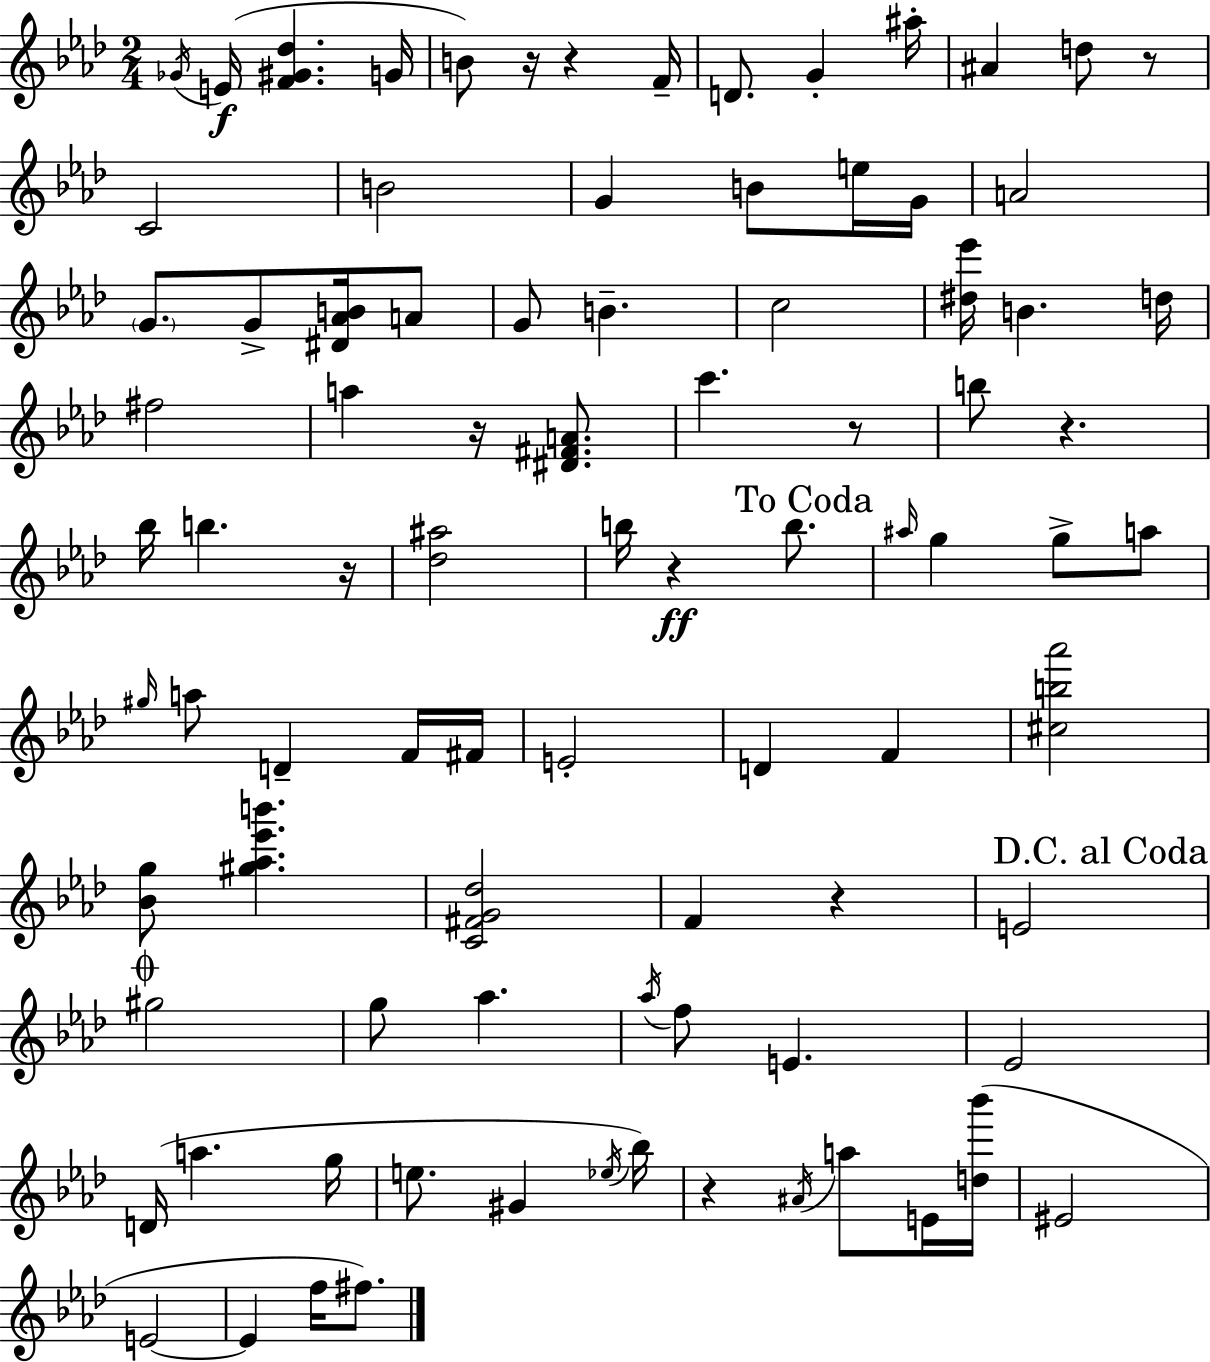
{
  \clef treble
  \numericTimeSignature
  \time 2/4
  \key f \minor
  \acciaccatura { ges'16 }(\f e'16 <f' gis' des''>4. g'16 | b'8) r16 r4 f'16-- | d'8. g'4-. ais''16-. | ais'4 d''8 r8 | \break c'2 | b'2 | g'4 b'8 e''16 g'16 | a'2 | \break \parenthesize g'8. g'8-> <dis' aes' b'>16 a'8 | g'8 b'4.-- | c''2 | <dis'' ees'''>16 b'4. d''16 | \break fis''2 | a''4 r16 <dis' fis' a'>8. | c'''4. r8 | b''8 r4. | \break bes''16 b''4. r16 | <des'' ais''>2 | b''16 r4\ff b''8. | \once \override Score.RehearsalMark.break-visibility = #begin-of-line-invisible \once \override Score.RehearsalMark.self-alignment-X = #RIGHT \mark "To Coda" \grace { ais''16 } g''4 g''8-> a''8 | \break \grace { gis''16 } a''8 d'4-- f'16 fis'16 | e'2-. | d'4 f'4 | <cis'' b'' aes'''>2 | \break <bes' g''>8 <gis'' aes'' ees''' b'''>4. | <c' fis' g' des''>2 | f'4 r4 | e'2 | \break \once \override Score.RehearsalMark.break-visibility = #begin-of-line-invisible \once \override Score.RehearsalMark.self-alignment-X = #RIGHT \mark "D.C. al Coda" <>^\markup { \musicglyph "scripts.coda" } gis''2 | g''8 aes''4. | \acciaccatura { aes''16 } f''8 e'4. | ees'2 | \break d'16( a''4. g''16 | e''8. gis'4 \acciaccatura { ees''16 }) bes''16 | r4 \acciaccatura { ais'16 } a''8 e'16 <d'' bes'''>16( | eis'2 | \break e'2~ | e'4 f''16 fis''8.) | \bar "|."
}